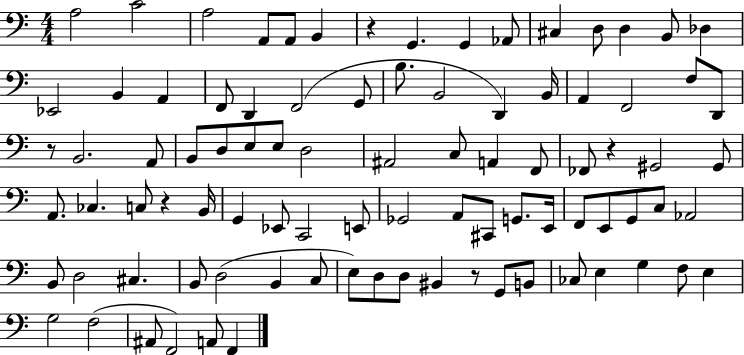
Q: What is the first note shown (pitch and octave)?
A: A3